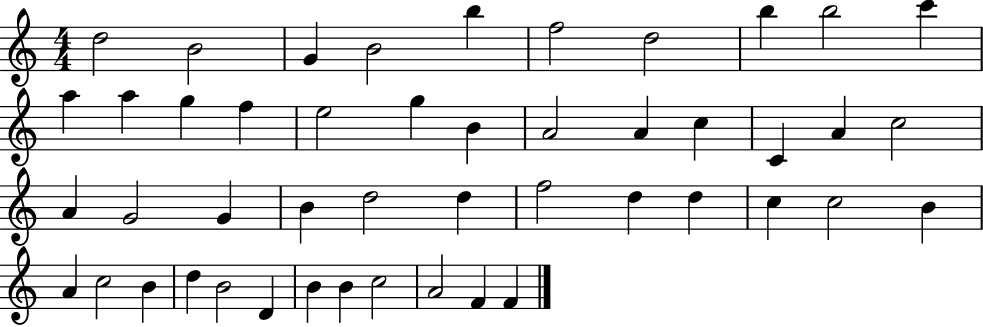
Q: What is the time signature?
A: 4/4